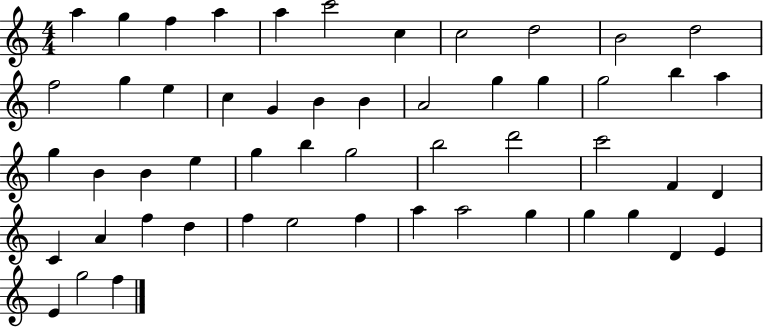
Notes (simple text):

A5/q G5/q F5/q A5/q A5/q C6/h C5/q C5/h D5/h B4/h D5/h F5/h G5/q E5/q C5/q G4/q B4/q B4/q A4/h G5/q G5/q G5/h B5/q A5/q G5/q B4/q B4/q E5/q G5/q B5/q G5/h B5/h D6/h C6/h F4/q D4/q C4/q A4/q F5/q D5/q F5/q E5/h F5/q A5/q A5/h G5/q G5/q G5/q D4/q E4/q E4/q G5/h F5/q